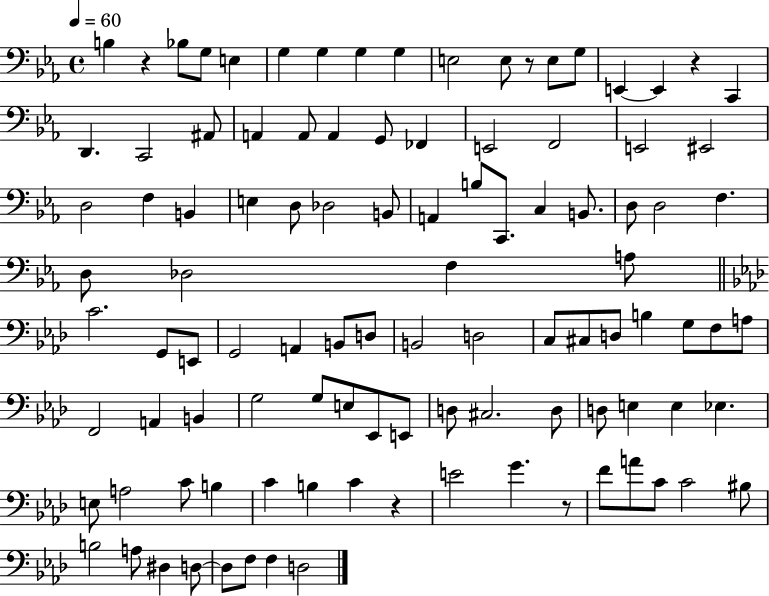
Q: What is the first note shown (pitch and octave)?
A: B3